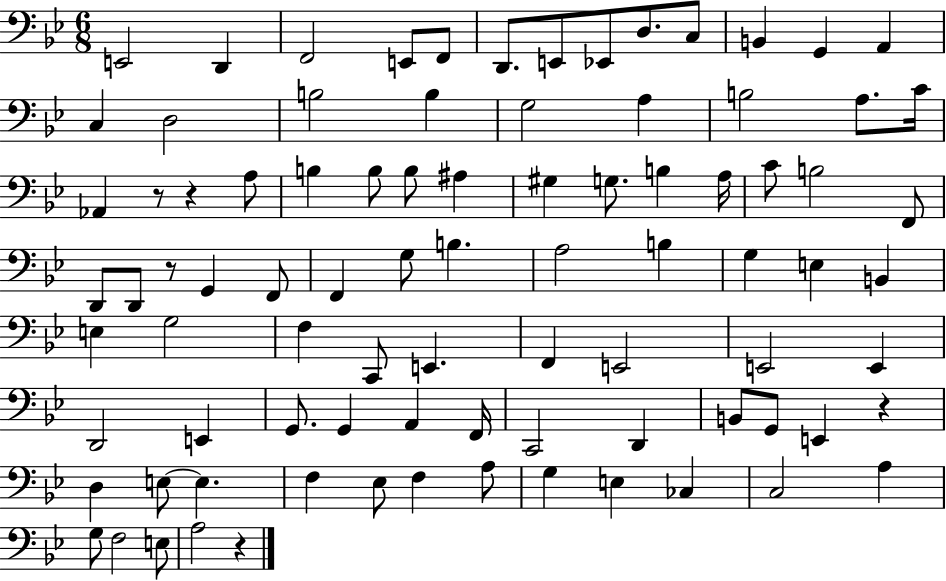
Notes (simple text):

E2/h D2/q F2/h E2/e F2/e D2/e. E2/e Eb2/e D3/e. C3/e B2/q G2/q A2/q C3/q D3/h B3/h B3/q G3/h A3/q B3/h A3/e. C4/s Ab2/q R/e R/q A3/e B3/q B3/e B3/e A#3/q G#3/q G3/e. B3/q A3/s C4/e B3/h F2/e D2/e D2/e R/e G2/q F2/e F2/q G3/e B3/q. A3/h B3/q G3/q E3/q B2/q E3/q G3/h F3/q C2/e E2/q. F2/q E2/h E2/h E2/q D2/h E2/q G2/e. G2/q A2/q F2/s C2/h D2/q B2/e G2/e E2/q R/q D3/q E3/e E3/q. F3/q Eb3/e F3/q A3/e G3/q E3/q Cb3/q C3/h A3/q G3/e F3/h E3/e A3/h R/q